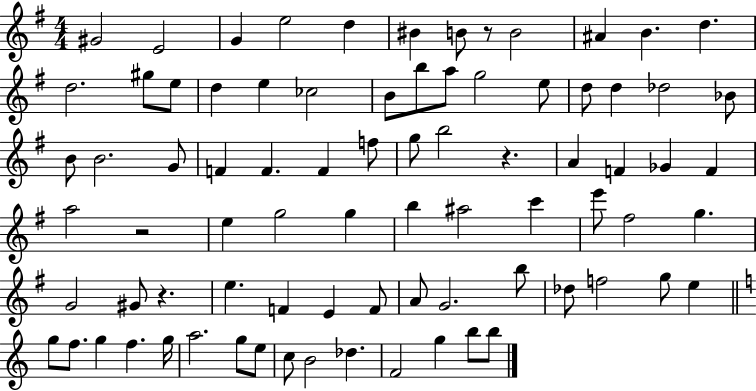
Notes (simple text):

G#4/h E4/h G4/q E5/h D5/q B#4/q B4/e R/e B4/h A#4/q B4/q. D5/q. D5/h. G#5/e E5/e D5/q E5/q Cb5/h B4/e B5/e A5/e G5/h E5/e D5/e D5/q Db5/h Bb4/e B4/e B4/h. G4/e F4/q F4/q. F4/q F5/e G5/e B5/h R/q. A4/q F4/q Gb4/q F4/q A5/h R/h E5/q G5/h G5/q B5/q A#5/h C6/q E6/e F#5/h G5/q. G4/h G#4/e R/q. E5/q. F4/q E4/q F4/e A4/e G4/h. B5/e Db5/e F5/h G5/e E5/q G5/e F5/e. G5/q F5/q. G5/s A5/h. G5/e E5/e C5/e B4/h Db5/q. F4/h G5/q B5/e B5/e